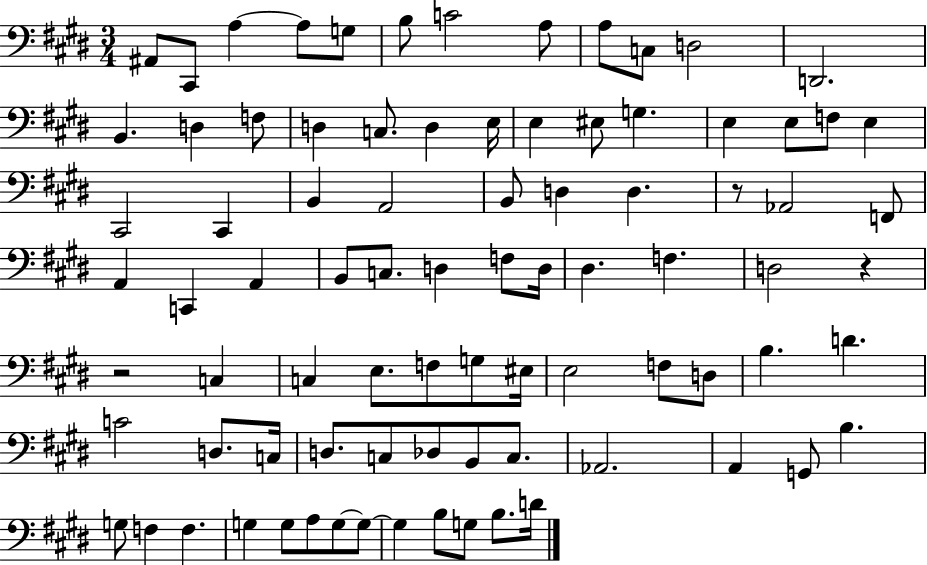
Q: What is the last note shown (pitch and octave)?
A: D4